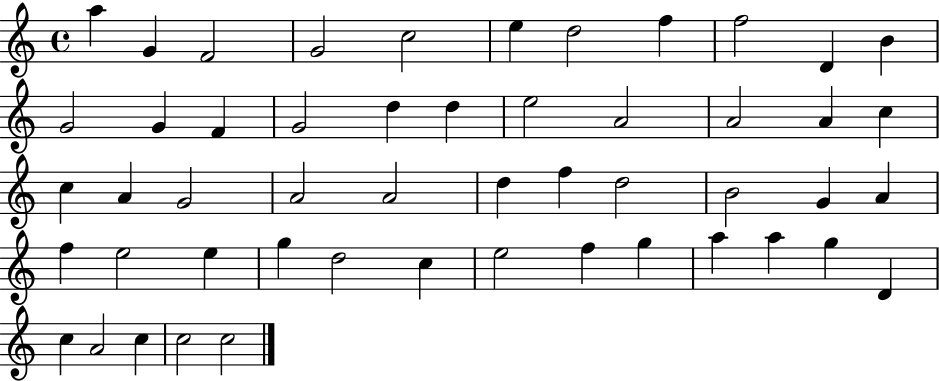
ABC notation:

X:1
T:
M:C
L:1/8
K:C
a2 G2 F4 | G4 c4 | e2 d4 f2 | f4 D2 B2 |
G4 G2 F2 | G4 d2 d2 | e4 A4 | A4 A2 c2 |
c2 A2 G4 | A4 A4 | d2 f2 d4 | B4 G2 A2 |
f2 e4 e2 | g2 d4 c2 | e4 f2 g2 | a2 a2 g2 D2 |
c2 A4 c2 | c4 c4 |]